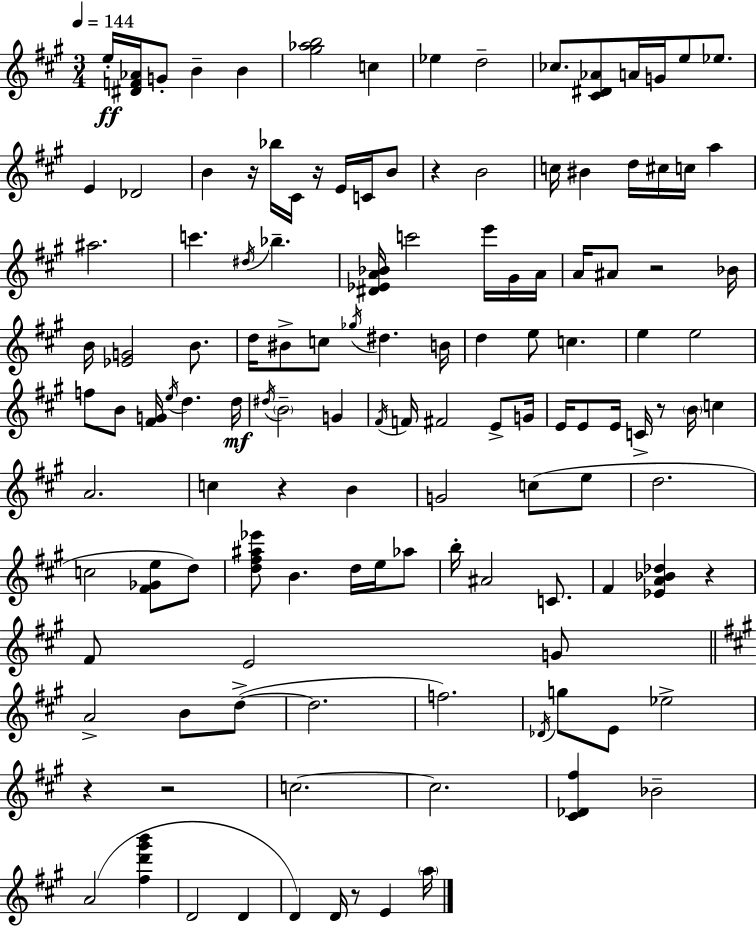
X:1
T:
M:3/4
L:1/8
Q:1/4=144
K:A
!ff!.e/2 [^D=F_A]/2 .=G !tenuto!B2 B2 | [g_ab]4 =c2 | _e2 !tenuto!d4 | _c3/2 [^C^D_A] =A/2 =G/2 e _e3/2 |
E2 _D4 | B2 z/2 _b/2 C/2 z/2 E/2 =C/2 =B | z2 B4 | =c/2 ^B2 d/2 ^c/2 =c/2 a2 |
^a6 | =c'3 {/^d/2} !tenuto!_b3 | [^D_EA_B]/2 =c'4 =e'/2 G/2 A/2 | A/2 ^A z4 _B/2 |
B/2 [_E=G]4 B3/2 | d/2 !accent!^B =c {/_g/2} ^d3 =B/2 | d2 e =c3 | e2 e4 |
=f B [^F=G]/2 {/e/2} d3 !mf!d/2 | {/^d/2} !tenuto!B4 =G2 | {/F/2} =F/2 ^F4 !accent!E =G/2 | E/2 E E/2 !accent!=C/2 z B/2 =c2 |
A6 | =c2 z2 B2 | =G4 (=c e | d6 |
=c4 [F_Ge] d) | [df^a_e'] B3 d/2 =e/2 _a | .b/2 ^A4 =C3/2 | F2 [_EA_B_d]2 z2 |
F E4 =G ||
K:A
!accent!A4 B (!accent!d- | d6 | =f6) | {/_D/2} =g E !accent!_e4 |
z2 z4 | =c6- | =c6 | [C_Df]2 !tenuto!_B4 |
(A4 [fd'g'b']2 | D4 D2 | D2) D/2 z E2 a/2 |]